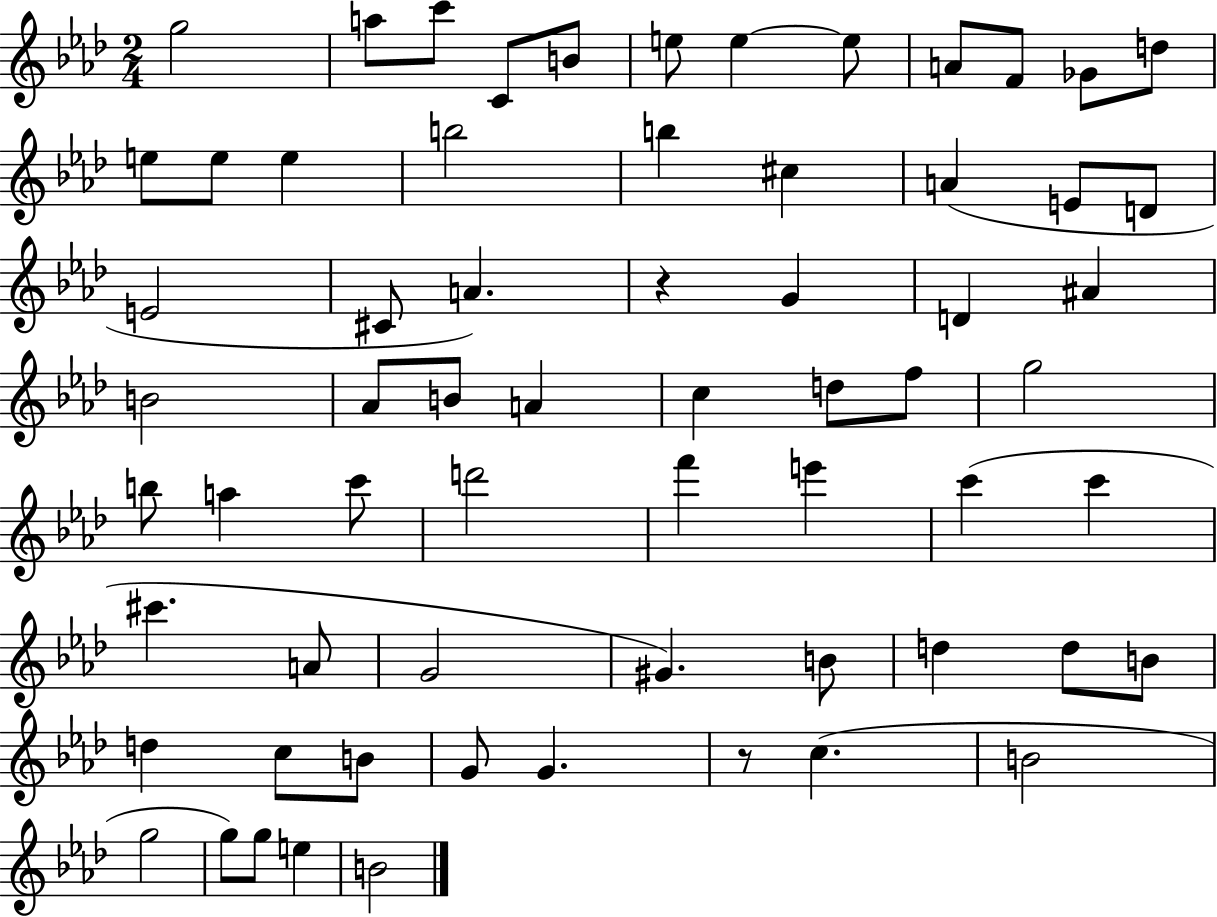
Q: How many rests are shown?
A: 2